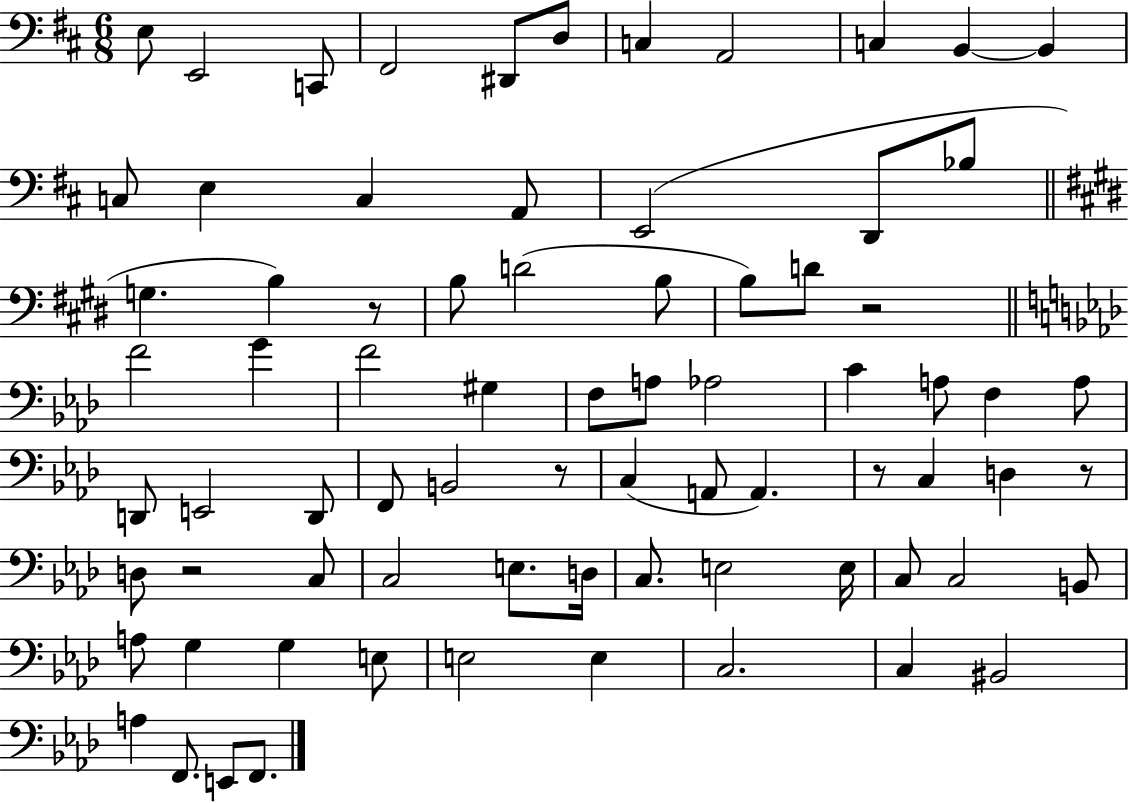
{
  \clef bass
  \numericTimeSignature
  \time 6/8
  \key d \major
  e8 e,2 c,8 | fis,2 dis,8 d8 | c4 a,2 | c4 b,4~ b,4 | \break c8 e4 c4 a,8 | e,2( d,8 bes8 | \bar "||" \break \key e \major g4. b4) r8 | b8 d'2( b8 | b8) d'8 r2 | \bar "||" \break \key f \minor f'2 g'4 | f'2 gis4 | f8 a8 aes2 | c'4 a8 f4 a8 | \break d,8 e,2 d,8 | f,8 b,2 r8 | c4( a,8 a,4.) | r8 c4 d4 r8 | \break d8 r2 c8 | c2 e8. d16 | c8. e2 e16 | c8 c2 b,8 | \break a8 g4 g4 e8 | e2 e4 | c2. | c4 bis,2 | \break a4 f,8. e,8 f,8. | \bar "|."
}